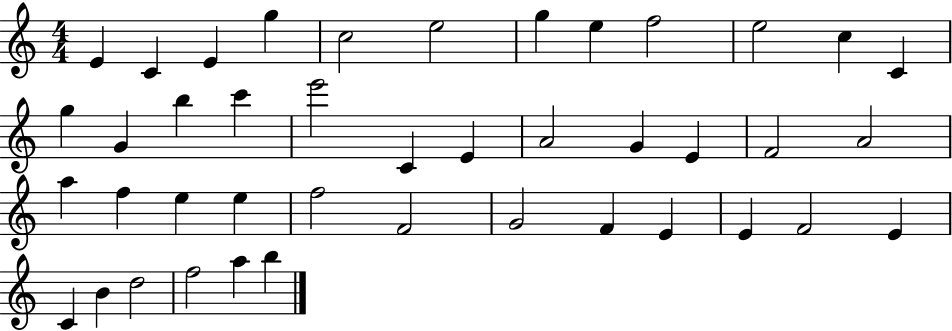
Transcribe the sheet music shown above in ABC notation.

X:1
T:
M:4/4
L:1/8
K:C
E2 C2 E2 g2 | c4 e4 | g2 e2 f4 | e4 c2 C2 |
g2 G2 b2 c'2 | e'4 C2 E2 | A4 G2 E2 | F4 A4 |
a2 f2 e2 e2 | f4 F4 | G4 F2 E2 | E2 F4 E2 |
C2 B2 d4 | f4 a2 b2 |]